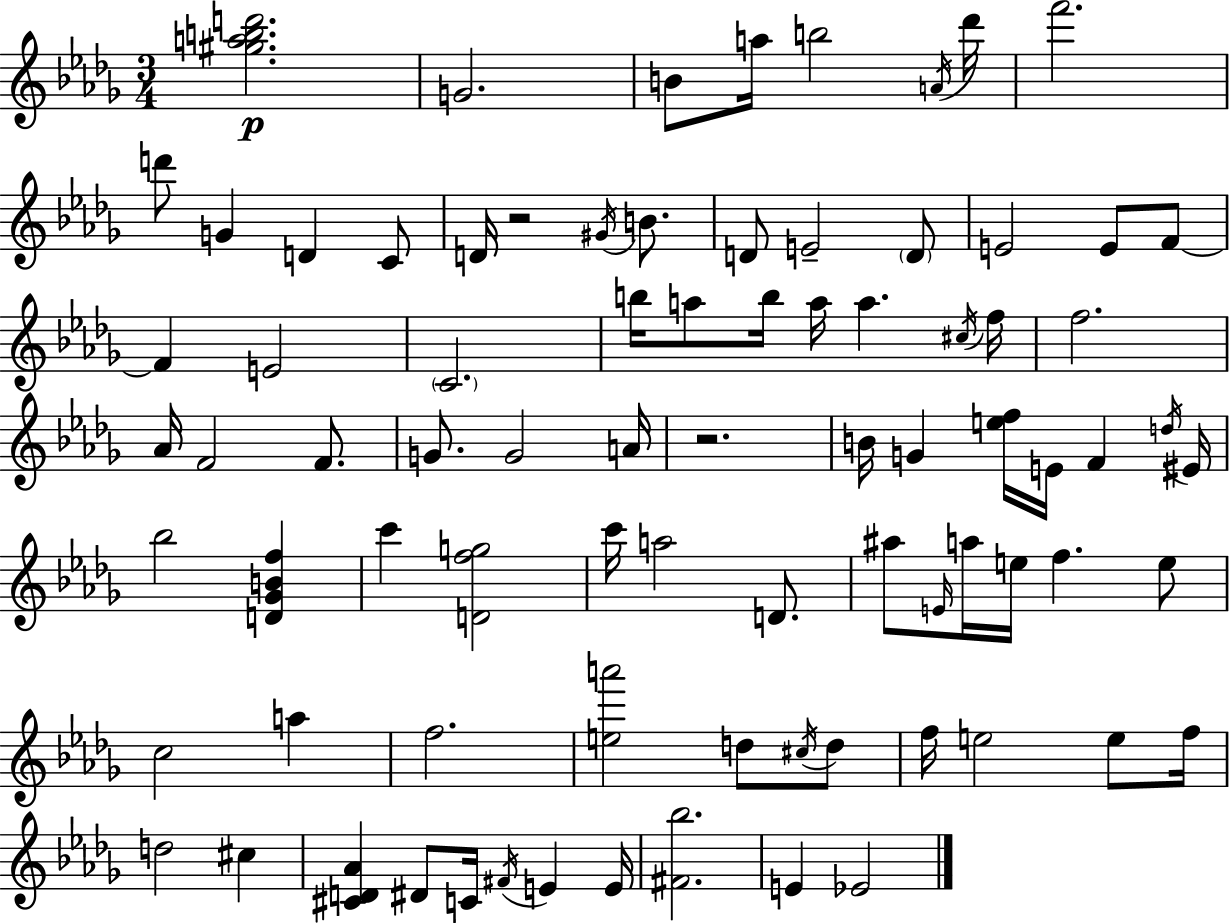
{
  \clef treble
  \numericTimeSignature
  \time 3/4
  \key bes \minor
  <gis'' a'' b'' d'''>2.\p | g'2. | b'8 a''16 b''2 \acciaccatura { a'16 } des'''16 | f'''2. | \break d'''8 g'4 d'4 c'8 | d'16 r2 \acciaccatura { gis'16 } b'8. | d'8 e'2-- \parenthesize d'8 | e'2 e'8 f'8~ | \break f'4 e'2 | \parenthesize c'2. | b''16 a''8 b''16 a''16 a''4. \acciaccatura { cis''16 } f''16 | f''2. | \break aes'16 f'2 f'8. | g'8. g'2 a'16 | r2. | b'16 g'4 <e'' f''>16 e'16 f'4 \acciaccatura { d''16 } eis'16 | \break bes''2 <d' ges' b' f''>4 | c'''4 <d' f'' g''>2 | c'''16 a''2 d'8. | ais''8 \grace { e'16 } a''16 e''16 f''4. e''8 | \break c''2 a''4 | f''2. | <e'' a'''>2 d''8 \acciaccatura { cis''16 } d''8 | f''16 e''2 e''8 f''16 | \break d''2 cis''4 | <cis' d' aes'>4 dis'8 c'16 \acciaccatura { fis'16 } e'4 e'16 | <fis' bes''>2. | e'4 ees'2 | \break \bar "|."
}